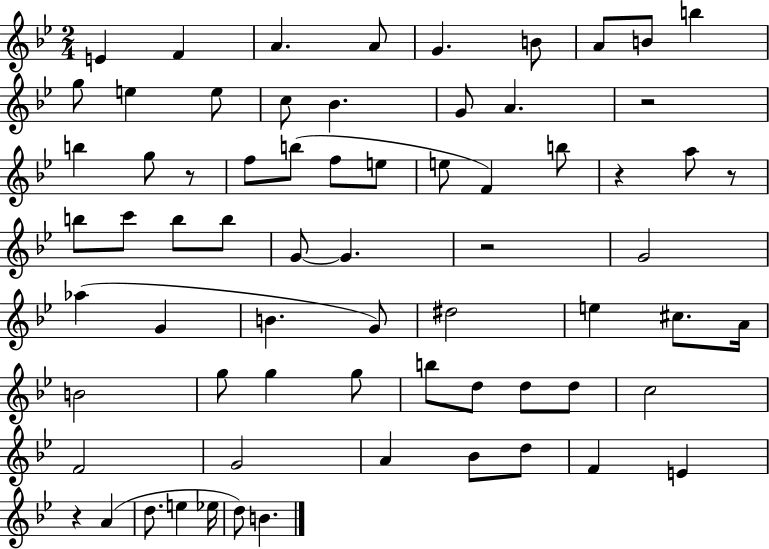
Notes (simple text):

E4/q F4/q A4/q. A4/e G4/q. B4/e A4/e B4/e B5/q G5/e E5/q E5/e C5/e Bb4/q. G4/e A4/q. R/h B5/q G5/e R/e F5/e B5/e F5/e E5/e E5/e F4/q B5/e R/q A5/e R/e B5/e C6/e B5/e B5/e G4/e G4/q. R/h G4/h Ab5/q G4/q B4/q. G4/e D#5/h E5/q C#5/e. A4/s B4/h G5/e G5/q G5/e B5/e D5/e D5/e D5/e C5/h F4/h G4/h A4/q Bb4/e D5/e F4/q E4/q R/q A4/q D5/e. E5/q Eb5/s D5/e B4/q.